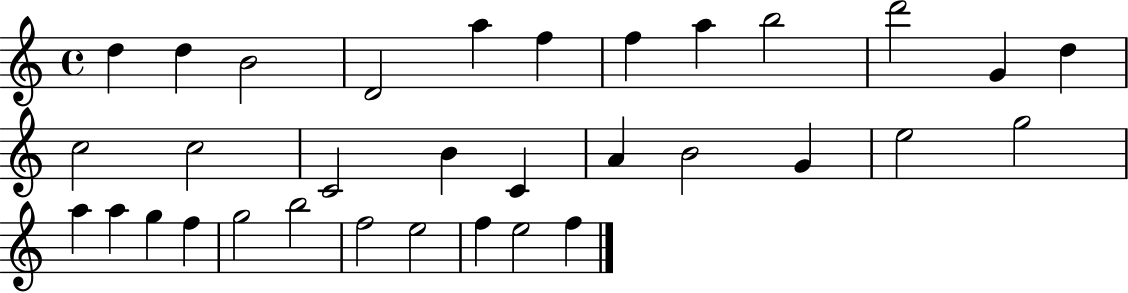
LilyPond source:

{
  \clef treble
  \time 4/4
  \defaultTimeSignature
  \key c \major
  d''4 d''4 b'2 | d'2 a''4 f''4 | f''4 a''4 b''2 | d'''2 g'4 d''4 | \break c''2 c''2 | c'2 b'4 c'4 | a'4 b'2 g'4 | e''2 g''2 | \break a''4 a''4 g''4 f''4 | g''2 b''2 | f''2 e''2 | f''4 e''2 f''4 | \break \bar "|."
}